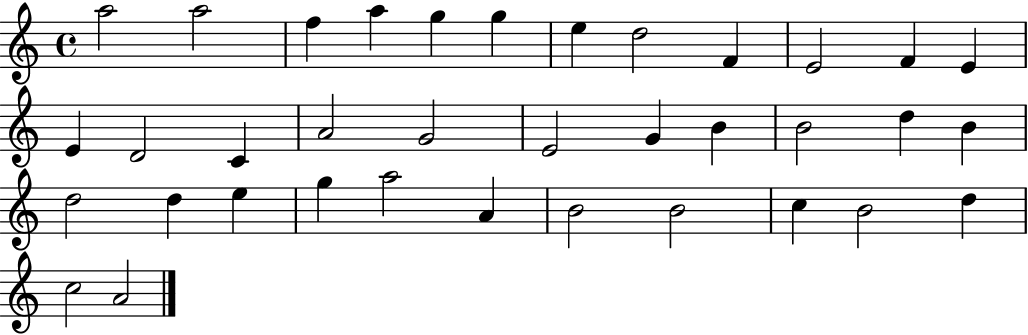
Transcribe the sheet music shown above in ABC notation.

X:1
T:
M:C
L:1/8
K:C
a4 a4 | f2 a2 g2 g2 | e2 d4 F2 | E4 F2 E2 |
E2 D4 C2 | A4 G4 | E4 G2 B2 | B4 d2 B2 |
d4 d2 e2 | g2 a4 A2 | B4 B4 | c2 B4 d2 |
c4 A4 |]